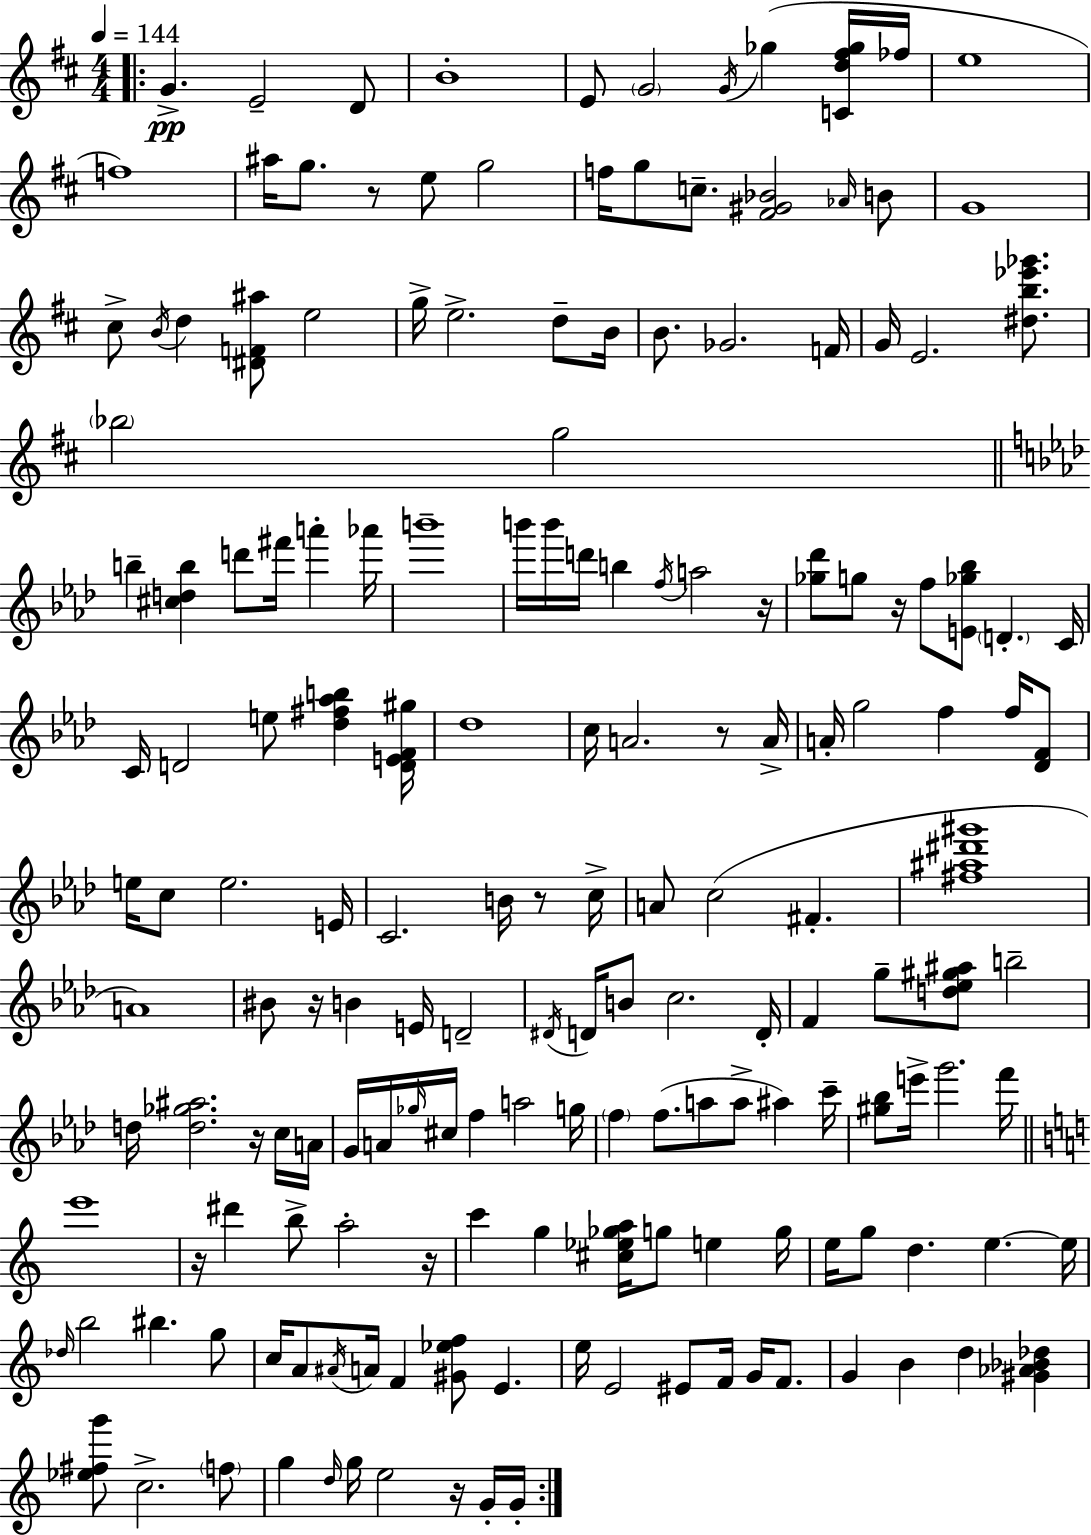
{
  \clef treble
  \numericTimeSignature
  \time 4/4
  \key d \major
  \tempo 4 = 144
  \repeat volta 2 { \bar ".|:" g'4.->\pp e'2-- d'8 | b'1-. | e'8 \parenthesize g'2 \acciaccatura { g'16 } ges''4( <c' d'' fis'' ges''>16 fes''16 | e''1 | \break f''1) | ais''16 g''8. r8 e''8 g''2 | f''16 g''8 c''8.-- <fis' gis' bes'>2 \grace { aes'16 } b'8 | g'1 | \break cis''8-> \acciaccatura { b'16 } d''4 <dis' f' ais''>8 e''2 | g''16-> e''2.-> d''8-- b'16 | b'8. ges'2. f'16 | g'16 e'2. <dis'' b'' ees''' ges'''>8. | \break \parenthesize bes''2 g''2 | \bar "||" \break \key aes \major b''4-- <cis'' d'' b''>4 d'''8 fis'''16 a'''4-. aes'''16 | b'''1-- | b'''16 b'''16 d'''16 b''4 \acciaccatura { f''16 } a''2 r16 | <ges'' des'''>8 g''8 r16 f''8 <e' ges'' bes''>8 \parenthesize d'4.-. c'16 | \break c'16 d'2 e''8 <des'' fis'' aes'' b''>4 <d' e' f' gis''>16 | des''1 | c''16 a'2. r8 a'16-> | a'16-. g''2 f''4 f''16 <des' f'>8 | \break e''16 c''8 e''2. e'16 | c'2. b'16 r8 c''16-> | a'8 c''2( fis'4.-. | <fis'' ais'' dis''' gis'''>1 | \break a'1) | bis'8 r16 b'4 e'16 d'2-- | \acciaccatura { dis'16 } d'16 b'8 c''2. d'16-. | f'4 g''8-- <d'' ees'' gis'' ais''>8 b''2-- | \break d''16 <d'' ges'' ais''>2. r16 c''16 a'16 | g'16 a'16 \grace { ges''16 } cis''16 f''4 a''2 g''16 | \parenthesize f''4 f''8.( a''8 a''8-> ais''4) c'''16-- | <gis'' bes''>8 e'''16-> g'''2. f'''16 | \break \bar "||" \break \key a \minor e'''1 | r16 dis'''4 b''8-> a''2-. r16 | c'''4 g''4 <cis'' ees'' ges'' a''>16 g''8 e''4 g''16 | e''16 g''8 d''4. e''4.~ e''16 | \break \grace { des''16 } b''2 bis''4. g''8 | c''16 a'8 \acciaccatura { ais'16 } a'16 f'4 <gis' ees'' f''>8 e'4. | e''16 e'2 eis'8 f'16 g'16 f'8. | g'4 b'4 d''4 <gis' aes' bes' des''>4 | \break <ees'' fis'' g'''>8 c''2.-> \parenthesize f''8 | g''4 \grace { d''16 } g''16 e''2 r16 g'16-. g'16-. | }
}